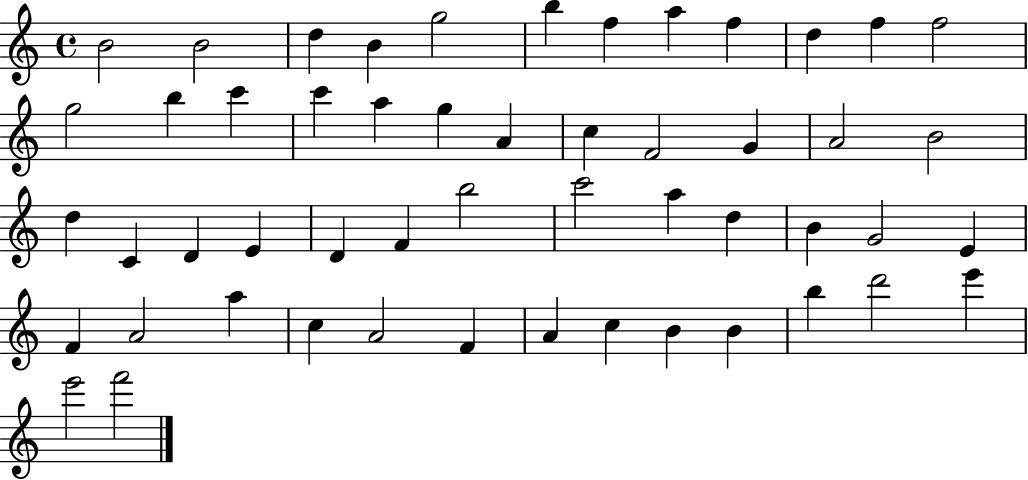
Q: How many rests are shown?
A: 0